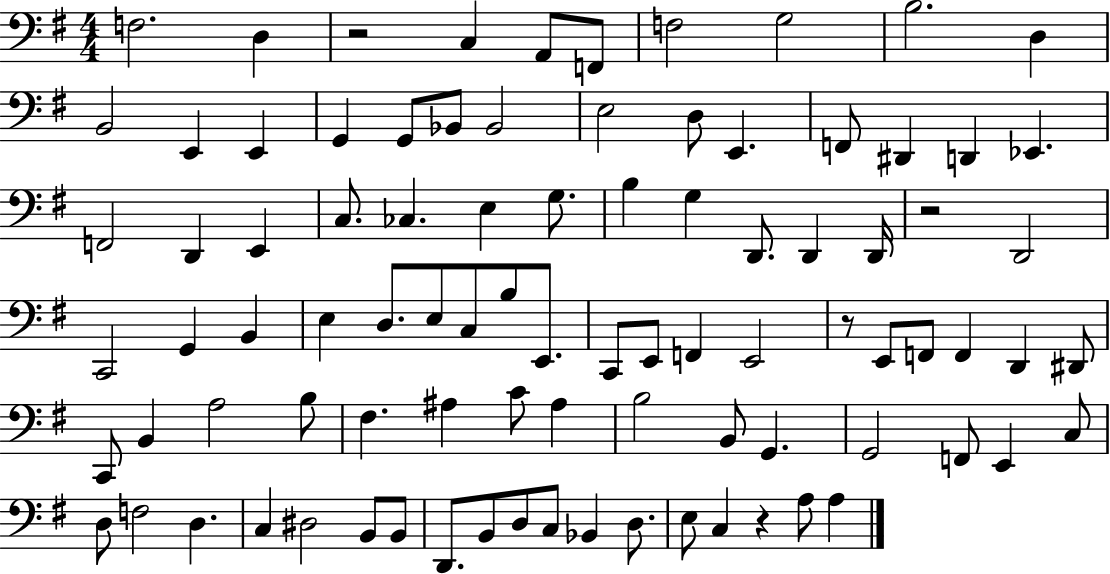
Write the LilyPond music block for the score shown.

{
  \clef bass
  \numericTimeSignature
  \time 4/4
  \key g \major
  f2. d4 | r2 c4 a,8 f,8 | f2 g2 | b2. d4 | \break b,2 e,4 e,4 | g,4 g,8 bes,8 bes,2 | e2 d8 e,4. | f,8 dis,4 d,4 ees,4. | \break f,2 d,4 e,4 | c8. ces4. e4 g8. | b4 g4 d,8. d,4 d,16 | r2 d,2 | \break c,2 g,4 b,4 | e4 d8. e8 c8 b8 e,8. | c,8 e,8 f,4 e,2 | r8 e,8 f,8 f,4 d,4 dis,8 | \break c,8 b,4 a2 b8 | fis4. ais4 c'8 ais4 | b2 b,8 g,4. | g,2 f,8 e,4 c8 | \break d8 f2 d4. | c4 dis2 b,8 b,8 | d,8. b,8 d8 c8 bes,4 d8. | e8 c4 r4 a8 a4 | \break \bar "|."
}